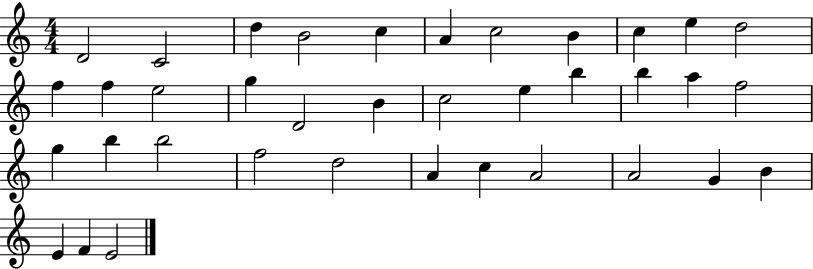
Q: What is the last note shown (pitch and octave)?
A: E4